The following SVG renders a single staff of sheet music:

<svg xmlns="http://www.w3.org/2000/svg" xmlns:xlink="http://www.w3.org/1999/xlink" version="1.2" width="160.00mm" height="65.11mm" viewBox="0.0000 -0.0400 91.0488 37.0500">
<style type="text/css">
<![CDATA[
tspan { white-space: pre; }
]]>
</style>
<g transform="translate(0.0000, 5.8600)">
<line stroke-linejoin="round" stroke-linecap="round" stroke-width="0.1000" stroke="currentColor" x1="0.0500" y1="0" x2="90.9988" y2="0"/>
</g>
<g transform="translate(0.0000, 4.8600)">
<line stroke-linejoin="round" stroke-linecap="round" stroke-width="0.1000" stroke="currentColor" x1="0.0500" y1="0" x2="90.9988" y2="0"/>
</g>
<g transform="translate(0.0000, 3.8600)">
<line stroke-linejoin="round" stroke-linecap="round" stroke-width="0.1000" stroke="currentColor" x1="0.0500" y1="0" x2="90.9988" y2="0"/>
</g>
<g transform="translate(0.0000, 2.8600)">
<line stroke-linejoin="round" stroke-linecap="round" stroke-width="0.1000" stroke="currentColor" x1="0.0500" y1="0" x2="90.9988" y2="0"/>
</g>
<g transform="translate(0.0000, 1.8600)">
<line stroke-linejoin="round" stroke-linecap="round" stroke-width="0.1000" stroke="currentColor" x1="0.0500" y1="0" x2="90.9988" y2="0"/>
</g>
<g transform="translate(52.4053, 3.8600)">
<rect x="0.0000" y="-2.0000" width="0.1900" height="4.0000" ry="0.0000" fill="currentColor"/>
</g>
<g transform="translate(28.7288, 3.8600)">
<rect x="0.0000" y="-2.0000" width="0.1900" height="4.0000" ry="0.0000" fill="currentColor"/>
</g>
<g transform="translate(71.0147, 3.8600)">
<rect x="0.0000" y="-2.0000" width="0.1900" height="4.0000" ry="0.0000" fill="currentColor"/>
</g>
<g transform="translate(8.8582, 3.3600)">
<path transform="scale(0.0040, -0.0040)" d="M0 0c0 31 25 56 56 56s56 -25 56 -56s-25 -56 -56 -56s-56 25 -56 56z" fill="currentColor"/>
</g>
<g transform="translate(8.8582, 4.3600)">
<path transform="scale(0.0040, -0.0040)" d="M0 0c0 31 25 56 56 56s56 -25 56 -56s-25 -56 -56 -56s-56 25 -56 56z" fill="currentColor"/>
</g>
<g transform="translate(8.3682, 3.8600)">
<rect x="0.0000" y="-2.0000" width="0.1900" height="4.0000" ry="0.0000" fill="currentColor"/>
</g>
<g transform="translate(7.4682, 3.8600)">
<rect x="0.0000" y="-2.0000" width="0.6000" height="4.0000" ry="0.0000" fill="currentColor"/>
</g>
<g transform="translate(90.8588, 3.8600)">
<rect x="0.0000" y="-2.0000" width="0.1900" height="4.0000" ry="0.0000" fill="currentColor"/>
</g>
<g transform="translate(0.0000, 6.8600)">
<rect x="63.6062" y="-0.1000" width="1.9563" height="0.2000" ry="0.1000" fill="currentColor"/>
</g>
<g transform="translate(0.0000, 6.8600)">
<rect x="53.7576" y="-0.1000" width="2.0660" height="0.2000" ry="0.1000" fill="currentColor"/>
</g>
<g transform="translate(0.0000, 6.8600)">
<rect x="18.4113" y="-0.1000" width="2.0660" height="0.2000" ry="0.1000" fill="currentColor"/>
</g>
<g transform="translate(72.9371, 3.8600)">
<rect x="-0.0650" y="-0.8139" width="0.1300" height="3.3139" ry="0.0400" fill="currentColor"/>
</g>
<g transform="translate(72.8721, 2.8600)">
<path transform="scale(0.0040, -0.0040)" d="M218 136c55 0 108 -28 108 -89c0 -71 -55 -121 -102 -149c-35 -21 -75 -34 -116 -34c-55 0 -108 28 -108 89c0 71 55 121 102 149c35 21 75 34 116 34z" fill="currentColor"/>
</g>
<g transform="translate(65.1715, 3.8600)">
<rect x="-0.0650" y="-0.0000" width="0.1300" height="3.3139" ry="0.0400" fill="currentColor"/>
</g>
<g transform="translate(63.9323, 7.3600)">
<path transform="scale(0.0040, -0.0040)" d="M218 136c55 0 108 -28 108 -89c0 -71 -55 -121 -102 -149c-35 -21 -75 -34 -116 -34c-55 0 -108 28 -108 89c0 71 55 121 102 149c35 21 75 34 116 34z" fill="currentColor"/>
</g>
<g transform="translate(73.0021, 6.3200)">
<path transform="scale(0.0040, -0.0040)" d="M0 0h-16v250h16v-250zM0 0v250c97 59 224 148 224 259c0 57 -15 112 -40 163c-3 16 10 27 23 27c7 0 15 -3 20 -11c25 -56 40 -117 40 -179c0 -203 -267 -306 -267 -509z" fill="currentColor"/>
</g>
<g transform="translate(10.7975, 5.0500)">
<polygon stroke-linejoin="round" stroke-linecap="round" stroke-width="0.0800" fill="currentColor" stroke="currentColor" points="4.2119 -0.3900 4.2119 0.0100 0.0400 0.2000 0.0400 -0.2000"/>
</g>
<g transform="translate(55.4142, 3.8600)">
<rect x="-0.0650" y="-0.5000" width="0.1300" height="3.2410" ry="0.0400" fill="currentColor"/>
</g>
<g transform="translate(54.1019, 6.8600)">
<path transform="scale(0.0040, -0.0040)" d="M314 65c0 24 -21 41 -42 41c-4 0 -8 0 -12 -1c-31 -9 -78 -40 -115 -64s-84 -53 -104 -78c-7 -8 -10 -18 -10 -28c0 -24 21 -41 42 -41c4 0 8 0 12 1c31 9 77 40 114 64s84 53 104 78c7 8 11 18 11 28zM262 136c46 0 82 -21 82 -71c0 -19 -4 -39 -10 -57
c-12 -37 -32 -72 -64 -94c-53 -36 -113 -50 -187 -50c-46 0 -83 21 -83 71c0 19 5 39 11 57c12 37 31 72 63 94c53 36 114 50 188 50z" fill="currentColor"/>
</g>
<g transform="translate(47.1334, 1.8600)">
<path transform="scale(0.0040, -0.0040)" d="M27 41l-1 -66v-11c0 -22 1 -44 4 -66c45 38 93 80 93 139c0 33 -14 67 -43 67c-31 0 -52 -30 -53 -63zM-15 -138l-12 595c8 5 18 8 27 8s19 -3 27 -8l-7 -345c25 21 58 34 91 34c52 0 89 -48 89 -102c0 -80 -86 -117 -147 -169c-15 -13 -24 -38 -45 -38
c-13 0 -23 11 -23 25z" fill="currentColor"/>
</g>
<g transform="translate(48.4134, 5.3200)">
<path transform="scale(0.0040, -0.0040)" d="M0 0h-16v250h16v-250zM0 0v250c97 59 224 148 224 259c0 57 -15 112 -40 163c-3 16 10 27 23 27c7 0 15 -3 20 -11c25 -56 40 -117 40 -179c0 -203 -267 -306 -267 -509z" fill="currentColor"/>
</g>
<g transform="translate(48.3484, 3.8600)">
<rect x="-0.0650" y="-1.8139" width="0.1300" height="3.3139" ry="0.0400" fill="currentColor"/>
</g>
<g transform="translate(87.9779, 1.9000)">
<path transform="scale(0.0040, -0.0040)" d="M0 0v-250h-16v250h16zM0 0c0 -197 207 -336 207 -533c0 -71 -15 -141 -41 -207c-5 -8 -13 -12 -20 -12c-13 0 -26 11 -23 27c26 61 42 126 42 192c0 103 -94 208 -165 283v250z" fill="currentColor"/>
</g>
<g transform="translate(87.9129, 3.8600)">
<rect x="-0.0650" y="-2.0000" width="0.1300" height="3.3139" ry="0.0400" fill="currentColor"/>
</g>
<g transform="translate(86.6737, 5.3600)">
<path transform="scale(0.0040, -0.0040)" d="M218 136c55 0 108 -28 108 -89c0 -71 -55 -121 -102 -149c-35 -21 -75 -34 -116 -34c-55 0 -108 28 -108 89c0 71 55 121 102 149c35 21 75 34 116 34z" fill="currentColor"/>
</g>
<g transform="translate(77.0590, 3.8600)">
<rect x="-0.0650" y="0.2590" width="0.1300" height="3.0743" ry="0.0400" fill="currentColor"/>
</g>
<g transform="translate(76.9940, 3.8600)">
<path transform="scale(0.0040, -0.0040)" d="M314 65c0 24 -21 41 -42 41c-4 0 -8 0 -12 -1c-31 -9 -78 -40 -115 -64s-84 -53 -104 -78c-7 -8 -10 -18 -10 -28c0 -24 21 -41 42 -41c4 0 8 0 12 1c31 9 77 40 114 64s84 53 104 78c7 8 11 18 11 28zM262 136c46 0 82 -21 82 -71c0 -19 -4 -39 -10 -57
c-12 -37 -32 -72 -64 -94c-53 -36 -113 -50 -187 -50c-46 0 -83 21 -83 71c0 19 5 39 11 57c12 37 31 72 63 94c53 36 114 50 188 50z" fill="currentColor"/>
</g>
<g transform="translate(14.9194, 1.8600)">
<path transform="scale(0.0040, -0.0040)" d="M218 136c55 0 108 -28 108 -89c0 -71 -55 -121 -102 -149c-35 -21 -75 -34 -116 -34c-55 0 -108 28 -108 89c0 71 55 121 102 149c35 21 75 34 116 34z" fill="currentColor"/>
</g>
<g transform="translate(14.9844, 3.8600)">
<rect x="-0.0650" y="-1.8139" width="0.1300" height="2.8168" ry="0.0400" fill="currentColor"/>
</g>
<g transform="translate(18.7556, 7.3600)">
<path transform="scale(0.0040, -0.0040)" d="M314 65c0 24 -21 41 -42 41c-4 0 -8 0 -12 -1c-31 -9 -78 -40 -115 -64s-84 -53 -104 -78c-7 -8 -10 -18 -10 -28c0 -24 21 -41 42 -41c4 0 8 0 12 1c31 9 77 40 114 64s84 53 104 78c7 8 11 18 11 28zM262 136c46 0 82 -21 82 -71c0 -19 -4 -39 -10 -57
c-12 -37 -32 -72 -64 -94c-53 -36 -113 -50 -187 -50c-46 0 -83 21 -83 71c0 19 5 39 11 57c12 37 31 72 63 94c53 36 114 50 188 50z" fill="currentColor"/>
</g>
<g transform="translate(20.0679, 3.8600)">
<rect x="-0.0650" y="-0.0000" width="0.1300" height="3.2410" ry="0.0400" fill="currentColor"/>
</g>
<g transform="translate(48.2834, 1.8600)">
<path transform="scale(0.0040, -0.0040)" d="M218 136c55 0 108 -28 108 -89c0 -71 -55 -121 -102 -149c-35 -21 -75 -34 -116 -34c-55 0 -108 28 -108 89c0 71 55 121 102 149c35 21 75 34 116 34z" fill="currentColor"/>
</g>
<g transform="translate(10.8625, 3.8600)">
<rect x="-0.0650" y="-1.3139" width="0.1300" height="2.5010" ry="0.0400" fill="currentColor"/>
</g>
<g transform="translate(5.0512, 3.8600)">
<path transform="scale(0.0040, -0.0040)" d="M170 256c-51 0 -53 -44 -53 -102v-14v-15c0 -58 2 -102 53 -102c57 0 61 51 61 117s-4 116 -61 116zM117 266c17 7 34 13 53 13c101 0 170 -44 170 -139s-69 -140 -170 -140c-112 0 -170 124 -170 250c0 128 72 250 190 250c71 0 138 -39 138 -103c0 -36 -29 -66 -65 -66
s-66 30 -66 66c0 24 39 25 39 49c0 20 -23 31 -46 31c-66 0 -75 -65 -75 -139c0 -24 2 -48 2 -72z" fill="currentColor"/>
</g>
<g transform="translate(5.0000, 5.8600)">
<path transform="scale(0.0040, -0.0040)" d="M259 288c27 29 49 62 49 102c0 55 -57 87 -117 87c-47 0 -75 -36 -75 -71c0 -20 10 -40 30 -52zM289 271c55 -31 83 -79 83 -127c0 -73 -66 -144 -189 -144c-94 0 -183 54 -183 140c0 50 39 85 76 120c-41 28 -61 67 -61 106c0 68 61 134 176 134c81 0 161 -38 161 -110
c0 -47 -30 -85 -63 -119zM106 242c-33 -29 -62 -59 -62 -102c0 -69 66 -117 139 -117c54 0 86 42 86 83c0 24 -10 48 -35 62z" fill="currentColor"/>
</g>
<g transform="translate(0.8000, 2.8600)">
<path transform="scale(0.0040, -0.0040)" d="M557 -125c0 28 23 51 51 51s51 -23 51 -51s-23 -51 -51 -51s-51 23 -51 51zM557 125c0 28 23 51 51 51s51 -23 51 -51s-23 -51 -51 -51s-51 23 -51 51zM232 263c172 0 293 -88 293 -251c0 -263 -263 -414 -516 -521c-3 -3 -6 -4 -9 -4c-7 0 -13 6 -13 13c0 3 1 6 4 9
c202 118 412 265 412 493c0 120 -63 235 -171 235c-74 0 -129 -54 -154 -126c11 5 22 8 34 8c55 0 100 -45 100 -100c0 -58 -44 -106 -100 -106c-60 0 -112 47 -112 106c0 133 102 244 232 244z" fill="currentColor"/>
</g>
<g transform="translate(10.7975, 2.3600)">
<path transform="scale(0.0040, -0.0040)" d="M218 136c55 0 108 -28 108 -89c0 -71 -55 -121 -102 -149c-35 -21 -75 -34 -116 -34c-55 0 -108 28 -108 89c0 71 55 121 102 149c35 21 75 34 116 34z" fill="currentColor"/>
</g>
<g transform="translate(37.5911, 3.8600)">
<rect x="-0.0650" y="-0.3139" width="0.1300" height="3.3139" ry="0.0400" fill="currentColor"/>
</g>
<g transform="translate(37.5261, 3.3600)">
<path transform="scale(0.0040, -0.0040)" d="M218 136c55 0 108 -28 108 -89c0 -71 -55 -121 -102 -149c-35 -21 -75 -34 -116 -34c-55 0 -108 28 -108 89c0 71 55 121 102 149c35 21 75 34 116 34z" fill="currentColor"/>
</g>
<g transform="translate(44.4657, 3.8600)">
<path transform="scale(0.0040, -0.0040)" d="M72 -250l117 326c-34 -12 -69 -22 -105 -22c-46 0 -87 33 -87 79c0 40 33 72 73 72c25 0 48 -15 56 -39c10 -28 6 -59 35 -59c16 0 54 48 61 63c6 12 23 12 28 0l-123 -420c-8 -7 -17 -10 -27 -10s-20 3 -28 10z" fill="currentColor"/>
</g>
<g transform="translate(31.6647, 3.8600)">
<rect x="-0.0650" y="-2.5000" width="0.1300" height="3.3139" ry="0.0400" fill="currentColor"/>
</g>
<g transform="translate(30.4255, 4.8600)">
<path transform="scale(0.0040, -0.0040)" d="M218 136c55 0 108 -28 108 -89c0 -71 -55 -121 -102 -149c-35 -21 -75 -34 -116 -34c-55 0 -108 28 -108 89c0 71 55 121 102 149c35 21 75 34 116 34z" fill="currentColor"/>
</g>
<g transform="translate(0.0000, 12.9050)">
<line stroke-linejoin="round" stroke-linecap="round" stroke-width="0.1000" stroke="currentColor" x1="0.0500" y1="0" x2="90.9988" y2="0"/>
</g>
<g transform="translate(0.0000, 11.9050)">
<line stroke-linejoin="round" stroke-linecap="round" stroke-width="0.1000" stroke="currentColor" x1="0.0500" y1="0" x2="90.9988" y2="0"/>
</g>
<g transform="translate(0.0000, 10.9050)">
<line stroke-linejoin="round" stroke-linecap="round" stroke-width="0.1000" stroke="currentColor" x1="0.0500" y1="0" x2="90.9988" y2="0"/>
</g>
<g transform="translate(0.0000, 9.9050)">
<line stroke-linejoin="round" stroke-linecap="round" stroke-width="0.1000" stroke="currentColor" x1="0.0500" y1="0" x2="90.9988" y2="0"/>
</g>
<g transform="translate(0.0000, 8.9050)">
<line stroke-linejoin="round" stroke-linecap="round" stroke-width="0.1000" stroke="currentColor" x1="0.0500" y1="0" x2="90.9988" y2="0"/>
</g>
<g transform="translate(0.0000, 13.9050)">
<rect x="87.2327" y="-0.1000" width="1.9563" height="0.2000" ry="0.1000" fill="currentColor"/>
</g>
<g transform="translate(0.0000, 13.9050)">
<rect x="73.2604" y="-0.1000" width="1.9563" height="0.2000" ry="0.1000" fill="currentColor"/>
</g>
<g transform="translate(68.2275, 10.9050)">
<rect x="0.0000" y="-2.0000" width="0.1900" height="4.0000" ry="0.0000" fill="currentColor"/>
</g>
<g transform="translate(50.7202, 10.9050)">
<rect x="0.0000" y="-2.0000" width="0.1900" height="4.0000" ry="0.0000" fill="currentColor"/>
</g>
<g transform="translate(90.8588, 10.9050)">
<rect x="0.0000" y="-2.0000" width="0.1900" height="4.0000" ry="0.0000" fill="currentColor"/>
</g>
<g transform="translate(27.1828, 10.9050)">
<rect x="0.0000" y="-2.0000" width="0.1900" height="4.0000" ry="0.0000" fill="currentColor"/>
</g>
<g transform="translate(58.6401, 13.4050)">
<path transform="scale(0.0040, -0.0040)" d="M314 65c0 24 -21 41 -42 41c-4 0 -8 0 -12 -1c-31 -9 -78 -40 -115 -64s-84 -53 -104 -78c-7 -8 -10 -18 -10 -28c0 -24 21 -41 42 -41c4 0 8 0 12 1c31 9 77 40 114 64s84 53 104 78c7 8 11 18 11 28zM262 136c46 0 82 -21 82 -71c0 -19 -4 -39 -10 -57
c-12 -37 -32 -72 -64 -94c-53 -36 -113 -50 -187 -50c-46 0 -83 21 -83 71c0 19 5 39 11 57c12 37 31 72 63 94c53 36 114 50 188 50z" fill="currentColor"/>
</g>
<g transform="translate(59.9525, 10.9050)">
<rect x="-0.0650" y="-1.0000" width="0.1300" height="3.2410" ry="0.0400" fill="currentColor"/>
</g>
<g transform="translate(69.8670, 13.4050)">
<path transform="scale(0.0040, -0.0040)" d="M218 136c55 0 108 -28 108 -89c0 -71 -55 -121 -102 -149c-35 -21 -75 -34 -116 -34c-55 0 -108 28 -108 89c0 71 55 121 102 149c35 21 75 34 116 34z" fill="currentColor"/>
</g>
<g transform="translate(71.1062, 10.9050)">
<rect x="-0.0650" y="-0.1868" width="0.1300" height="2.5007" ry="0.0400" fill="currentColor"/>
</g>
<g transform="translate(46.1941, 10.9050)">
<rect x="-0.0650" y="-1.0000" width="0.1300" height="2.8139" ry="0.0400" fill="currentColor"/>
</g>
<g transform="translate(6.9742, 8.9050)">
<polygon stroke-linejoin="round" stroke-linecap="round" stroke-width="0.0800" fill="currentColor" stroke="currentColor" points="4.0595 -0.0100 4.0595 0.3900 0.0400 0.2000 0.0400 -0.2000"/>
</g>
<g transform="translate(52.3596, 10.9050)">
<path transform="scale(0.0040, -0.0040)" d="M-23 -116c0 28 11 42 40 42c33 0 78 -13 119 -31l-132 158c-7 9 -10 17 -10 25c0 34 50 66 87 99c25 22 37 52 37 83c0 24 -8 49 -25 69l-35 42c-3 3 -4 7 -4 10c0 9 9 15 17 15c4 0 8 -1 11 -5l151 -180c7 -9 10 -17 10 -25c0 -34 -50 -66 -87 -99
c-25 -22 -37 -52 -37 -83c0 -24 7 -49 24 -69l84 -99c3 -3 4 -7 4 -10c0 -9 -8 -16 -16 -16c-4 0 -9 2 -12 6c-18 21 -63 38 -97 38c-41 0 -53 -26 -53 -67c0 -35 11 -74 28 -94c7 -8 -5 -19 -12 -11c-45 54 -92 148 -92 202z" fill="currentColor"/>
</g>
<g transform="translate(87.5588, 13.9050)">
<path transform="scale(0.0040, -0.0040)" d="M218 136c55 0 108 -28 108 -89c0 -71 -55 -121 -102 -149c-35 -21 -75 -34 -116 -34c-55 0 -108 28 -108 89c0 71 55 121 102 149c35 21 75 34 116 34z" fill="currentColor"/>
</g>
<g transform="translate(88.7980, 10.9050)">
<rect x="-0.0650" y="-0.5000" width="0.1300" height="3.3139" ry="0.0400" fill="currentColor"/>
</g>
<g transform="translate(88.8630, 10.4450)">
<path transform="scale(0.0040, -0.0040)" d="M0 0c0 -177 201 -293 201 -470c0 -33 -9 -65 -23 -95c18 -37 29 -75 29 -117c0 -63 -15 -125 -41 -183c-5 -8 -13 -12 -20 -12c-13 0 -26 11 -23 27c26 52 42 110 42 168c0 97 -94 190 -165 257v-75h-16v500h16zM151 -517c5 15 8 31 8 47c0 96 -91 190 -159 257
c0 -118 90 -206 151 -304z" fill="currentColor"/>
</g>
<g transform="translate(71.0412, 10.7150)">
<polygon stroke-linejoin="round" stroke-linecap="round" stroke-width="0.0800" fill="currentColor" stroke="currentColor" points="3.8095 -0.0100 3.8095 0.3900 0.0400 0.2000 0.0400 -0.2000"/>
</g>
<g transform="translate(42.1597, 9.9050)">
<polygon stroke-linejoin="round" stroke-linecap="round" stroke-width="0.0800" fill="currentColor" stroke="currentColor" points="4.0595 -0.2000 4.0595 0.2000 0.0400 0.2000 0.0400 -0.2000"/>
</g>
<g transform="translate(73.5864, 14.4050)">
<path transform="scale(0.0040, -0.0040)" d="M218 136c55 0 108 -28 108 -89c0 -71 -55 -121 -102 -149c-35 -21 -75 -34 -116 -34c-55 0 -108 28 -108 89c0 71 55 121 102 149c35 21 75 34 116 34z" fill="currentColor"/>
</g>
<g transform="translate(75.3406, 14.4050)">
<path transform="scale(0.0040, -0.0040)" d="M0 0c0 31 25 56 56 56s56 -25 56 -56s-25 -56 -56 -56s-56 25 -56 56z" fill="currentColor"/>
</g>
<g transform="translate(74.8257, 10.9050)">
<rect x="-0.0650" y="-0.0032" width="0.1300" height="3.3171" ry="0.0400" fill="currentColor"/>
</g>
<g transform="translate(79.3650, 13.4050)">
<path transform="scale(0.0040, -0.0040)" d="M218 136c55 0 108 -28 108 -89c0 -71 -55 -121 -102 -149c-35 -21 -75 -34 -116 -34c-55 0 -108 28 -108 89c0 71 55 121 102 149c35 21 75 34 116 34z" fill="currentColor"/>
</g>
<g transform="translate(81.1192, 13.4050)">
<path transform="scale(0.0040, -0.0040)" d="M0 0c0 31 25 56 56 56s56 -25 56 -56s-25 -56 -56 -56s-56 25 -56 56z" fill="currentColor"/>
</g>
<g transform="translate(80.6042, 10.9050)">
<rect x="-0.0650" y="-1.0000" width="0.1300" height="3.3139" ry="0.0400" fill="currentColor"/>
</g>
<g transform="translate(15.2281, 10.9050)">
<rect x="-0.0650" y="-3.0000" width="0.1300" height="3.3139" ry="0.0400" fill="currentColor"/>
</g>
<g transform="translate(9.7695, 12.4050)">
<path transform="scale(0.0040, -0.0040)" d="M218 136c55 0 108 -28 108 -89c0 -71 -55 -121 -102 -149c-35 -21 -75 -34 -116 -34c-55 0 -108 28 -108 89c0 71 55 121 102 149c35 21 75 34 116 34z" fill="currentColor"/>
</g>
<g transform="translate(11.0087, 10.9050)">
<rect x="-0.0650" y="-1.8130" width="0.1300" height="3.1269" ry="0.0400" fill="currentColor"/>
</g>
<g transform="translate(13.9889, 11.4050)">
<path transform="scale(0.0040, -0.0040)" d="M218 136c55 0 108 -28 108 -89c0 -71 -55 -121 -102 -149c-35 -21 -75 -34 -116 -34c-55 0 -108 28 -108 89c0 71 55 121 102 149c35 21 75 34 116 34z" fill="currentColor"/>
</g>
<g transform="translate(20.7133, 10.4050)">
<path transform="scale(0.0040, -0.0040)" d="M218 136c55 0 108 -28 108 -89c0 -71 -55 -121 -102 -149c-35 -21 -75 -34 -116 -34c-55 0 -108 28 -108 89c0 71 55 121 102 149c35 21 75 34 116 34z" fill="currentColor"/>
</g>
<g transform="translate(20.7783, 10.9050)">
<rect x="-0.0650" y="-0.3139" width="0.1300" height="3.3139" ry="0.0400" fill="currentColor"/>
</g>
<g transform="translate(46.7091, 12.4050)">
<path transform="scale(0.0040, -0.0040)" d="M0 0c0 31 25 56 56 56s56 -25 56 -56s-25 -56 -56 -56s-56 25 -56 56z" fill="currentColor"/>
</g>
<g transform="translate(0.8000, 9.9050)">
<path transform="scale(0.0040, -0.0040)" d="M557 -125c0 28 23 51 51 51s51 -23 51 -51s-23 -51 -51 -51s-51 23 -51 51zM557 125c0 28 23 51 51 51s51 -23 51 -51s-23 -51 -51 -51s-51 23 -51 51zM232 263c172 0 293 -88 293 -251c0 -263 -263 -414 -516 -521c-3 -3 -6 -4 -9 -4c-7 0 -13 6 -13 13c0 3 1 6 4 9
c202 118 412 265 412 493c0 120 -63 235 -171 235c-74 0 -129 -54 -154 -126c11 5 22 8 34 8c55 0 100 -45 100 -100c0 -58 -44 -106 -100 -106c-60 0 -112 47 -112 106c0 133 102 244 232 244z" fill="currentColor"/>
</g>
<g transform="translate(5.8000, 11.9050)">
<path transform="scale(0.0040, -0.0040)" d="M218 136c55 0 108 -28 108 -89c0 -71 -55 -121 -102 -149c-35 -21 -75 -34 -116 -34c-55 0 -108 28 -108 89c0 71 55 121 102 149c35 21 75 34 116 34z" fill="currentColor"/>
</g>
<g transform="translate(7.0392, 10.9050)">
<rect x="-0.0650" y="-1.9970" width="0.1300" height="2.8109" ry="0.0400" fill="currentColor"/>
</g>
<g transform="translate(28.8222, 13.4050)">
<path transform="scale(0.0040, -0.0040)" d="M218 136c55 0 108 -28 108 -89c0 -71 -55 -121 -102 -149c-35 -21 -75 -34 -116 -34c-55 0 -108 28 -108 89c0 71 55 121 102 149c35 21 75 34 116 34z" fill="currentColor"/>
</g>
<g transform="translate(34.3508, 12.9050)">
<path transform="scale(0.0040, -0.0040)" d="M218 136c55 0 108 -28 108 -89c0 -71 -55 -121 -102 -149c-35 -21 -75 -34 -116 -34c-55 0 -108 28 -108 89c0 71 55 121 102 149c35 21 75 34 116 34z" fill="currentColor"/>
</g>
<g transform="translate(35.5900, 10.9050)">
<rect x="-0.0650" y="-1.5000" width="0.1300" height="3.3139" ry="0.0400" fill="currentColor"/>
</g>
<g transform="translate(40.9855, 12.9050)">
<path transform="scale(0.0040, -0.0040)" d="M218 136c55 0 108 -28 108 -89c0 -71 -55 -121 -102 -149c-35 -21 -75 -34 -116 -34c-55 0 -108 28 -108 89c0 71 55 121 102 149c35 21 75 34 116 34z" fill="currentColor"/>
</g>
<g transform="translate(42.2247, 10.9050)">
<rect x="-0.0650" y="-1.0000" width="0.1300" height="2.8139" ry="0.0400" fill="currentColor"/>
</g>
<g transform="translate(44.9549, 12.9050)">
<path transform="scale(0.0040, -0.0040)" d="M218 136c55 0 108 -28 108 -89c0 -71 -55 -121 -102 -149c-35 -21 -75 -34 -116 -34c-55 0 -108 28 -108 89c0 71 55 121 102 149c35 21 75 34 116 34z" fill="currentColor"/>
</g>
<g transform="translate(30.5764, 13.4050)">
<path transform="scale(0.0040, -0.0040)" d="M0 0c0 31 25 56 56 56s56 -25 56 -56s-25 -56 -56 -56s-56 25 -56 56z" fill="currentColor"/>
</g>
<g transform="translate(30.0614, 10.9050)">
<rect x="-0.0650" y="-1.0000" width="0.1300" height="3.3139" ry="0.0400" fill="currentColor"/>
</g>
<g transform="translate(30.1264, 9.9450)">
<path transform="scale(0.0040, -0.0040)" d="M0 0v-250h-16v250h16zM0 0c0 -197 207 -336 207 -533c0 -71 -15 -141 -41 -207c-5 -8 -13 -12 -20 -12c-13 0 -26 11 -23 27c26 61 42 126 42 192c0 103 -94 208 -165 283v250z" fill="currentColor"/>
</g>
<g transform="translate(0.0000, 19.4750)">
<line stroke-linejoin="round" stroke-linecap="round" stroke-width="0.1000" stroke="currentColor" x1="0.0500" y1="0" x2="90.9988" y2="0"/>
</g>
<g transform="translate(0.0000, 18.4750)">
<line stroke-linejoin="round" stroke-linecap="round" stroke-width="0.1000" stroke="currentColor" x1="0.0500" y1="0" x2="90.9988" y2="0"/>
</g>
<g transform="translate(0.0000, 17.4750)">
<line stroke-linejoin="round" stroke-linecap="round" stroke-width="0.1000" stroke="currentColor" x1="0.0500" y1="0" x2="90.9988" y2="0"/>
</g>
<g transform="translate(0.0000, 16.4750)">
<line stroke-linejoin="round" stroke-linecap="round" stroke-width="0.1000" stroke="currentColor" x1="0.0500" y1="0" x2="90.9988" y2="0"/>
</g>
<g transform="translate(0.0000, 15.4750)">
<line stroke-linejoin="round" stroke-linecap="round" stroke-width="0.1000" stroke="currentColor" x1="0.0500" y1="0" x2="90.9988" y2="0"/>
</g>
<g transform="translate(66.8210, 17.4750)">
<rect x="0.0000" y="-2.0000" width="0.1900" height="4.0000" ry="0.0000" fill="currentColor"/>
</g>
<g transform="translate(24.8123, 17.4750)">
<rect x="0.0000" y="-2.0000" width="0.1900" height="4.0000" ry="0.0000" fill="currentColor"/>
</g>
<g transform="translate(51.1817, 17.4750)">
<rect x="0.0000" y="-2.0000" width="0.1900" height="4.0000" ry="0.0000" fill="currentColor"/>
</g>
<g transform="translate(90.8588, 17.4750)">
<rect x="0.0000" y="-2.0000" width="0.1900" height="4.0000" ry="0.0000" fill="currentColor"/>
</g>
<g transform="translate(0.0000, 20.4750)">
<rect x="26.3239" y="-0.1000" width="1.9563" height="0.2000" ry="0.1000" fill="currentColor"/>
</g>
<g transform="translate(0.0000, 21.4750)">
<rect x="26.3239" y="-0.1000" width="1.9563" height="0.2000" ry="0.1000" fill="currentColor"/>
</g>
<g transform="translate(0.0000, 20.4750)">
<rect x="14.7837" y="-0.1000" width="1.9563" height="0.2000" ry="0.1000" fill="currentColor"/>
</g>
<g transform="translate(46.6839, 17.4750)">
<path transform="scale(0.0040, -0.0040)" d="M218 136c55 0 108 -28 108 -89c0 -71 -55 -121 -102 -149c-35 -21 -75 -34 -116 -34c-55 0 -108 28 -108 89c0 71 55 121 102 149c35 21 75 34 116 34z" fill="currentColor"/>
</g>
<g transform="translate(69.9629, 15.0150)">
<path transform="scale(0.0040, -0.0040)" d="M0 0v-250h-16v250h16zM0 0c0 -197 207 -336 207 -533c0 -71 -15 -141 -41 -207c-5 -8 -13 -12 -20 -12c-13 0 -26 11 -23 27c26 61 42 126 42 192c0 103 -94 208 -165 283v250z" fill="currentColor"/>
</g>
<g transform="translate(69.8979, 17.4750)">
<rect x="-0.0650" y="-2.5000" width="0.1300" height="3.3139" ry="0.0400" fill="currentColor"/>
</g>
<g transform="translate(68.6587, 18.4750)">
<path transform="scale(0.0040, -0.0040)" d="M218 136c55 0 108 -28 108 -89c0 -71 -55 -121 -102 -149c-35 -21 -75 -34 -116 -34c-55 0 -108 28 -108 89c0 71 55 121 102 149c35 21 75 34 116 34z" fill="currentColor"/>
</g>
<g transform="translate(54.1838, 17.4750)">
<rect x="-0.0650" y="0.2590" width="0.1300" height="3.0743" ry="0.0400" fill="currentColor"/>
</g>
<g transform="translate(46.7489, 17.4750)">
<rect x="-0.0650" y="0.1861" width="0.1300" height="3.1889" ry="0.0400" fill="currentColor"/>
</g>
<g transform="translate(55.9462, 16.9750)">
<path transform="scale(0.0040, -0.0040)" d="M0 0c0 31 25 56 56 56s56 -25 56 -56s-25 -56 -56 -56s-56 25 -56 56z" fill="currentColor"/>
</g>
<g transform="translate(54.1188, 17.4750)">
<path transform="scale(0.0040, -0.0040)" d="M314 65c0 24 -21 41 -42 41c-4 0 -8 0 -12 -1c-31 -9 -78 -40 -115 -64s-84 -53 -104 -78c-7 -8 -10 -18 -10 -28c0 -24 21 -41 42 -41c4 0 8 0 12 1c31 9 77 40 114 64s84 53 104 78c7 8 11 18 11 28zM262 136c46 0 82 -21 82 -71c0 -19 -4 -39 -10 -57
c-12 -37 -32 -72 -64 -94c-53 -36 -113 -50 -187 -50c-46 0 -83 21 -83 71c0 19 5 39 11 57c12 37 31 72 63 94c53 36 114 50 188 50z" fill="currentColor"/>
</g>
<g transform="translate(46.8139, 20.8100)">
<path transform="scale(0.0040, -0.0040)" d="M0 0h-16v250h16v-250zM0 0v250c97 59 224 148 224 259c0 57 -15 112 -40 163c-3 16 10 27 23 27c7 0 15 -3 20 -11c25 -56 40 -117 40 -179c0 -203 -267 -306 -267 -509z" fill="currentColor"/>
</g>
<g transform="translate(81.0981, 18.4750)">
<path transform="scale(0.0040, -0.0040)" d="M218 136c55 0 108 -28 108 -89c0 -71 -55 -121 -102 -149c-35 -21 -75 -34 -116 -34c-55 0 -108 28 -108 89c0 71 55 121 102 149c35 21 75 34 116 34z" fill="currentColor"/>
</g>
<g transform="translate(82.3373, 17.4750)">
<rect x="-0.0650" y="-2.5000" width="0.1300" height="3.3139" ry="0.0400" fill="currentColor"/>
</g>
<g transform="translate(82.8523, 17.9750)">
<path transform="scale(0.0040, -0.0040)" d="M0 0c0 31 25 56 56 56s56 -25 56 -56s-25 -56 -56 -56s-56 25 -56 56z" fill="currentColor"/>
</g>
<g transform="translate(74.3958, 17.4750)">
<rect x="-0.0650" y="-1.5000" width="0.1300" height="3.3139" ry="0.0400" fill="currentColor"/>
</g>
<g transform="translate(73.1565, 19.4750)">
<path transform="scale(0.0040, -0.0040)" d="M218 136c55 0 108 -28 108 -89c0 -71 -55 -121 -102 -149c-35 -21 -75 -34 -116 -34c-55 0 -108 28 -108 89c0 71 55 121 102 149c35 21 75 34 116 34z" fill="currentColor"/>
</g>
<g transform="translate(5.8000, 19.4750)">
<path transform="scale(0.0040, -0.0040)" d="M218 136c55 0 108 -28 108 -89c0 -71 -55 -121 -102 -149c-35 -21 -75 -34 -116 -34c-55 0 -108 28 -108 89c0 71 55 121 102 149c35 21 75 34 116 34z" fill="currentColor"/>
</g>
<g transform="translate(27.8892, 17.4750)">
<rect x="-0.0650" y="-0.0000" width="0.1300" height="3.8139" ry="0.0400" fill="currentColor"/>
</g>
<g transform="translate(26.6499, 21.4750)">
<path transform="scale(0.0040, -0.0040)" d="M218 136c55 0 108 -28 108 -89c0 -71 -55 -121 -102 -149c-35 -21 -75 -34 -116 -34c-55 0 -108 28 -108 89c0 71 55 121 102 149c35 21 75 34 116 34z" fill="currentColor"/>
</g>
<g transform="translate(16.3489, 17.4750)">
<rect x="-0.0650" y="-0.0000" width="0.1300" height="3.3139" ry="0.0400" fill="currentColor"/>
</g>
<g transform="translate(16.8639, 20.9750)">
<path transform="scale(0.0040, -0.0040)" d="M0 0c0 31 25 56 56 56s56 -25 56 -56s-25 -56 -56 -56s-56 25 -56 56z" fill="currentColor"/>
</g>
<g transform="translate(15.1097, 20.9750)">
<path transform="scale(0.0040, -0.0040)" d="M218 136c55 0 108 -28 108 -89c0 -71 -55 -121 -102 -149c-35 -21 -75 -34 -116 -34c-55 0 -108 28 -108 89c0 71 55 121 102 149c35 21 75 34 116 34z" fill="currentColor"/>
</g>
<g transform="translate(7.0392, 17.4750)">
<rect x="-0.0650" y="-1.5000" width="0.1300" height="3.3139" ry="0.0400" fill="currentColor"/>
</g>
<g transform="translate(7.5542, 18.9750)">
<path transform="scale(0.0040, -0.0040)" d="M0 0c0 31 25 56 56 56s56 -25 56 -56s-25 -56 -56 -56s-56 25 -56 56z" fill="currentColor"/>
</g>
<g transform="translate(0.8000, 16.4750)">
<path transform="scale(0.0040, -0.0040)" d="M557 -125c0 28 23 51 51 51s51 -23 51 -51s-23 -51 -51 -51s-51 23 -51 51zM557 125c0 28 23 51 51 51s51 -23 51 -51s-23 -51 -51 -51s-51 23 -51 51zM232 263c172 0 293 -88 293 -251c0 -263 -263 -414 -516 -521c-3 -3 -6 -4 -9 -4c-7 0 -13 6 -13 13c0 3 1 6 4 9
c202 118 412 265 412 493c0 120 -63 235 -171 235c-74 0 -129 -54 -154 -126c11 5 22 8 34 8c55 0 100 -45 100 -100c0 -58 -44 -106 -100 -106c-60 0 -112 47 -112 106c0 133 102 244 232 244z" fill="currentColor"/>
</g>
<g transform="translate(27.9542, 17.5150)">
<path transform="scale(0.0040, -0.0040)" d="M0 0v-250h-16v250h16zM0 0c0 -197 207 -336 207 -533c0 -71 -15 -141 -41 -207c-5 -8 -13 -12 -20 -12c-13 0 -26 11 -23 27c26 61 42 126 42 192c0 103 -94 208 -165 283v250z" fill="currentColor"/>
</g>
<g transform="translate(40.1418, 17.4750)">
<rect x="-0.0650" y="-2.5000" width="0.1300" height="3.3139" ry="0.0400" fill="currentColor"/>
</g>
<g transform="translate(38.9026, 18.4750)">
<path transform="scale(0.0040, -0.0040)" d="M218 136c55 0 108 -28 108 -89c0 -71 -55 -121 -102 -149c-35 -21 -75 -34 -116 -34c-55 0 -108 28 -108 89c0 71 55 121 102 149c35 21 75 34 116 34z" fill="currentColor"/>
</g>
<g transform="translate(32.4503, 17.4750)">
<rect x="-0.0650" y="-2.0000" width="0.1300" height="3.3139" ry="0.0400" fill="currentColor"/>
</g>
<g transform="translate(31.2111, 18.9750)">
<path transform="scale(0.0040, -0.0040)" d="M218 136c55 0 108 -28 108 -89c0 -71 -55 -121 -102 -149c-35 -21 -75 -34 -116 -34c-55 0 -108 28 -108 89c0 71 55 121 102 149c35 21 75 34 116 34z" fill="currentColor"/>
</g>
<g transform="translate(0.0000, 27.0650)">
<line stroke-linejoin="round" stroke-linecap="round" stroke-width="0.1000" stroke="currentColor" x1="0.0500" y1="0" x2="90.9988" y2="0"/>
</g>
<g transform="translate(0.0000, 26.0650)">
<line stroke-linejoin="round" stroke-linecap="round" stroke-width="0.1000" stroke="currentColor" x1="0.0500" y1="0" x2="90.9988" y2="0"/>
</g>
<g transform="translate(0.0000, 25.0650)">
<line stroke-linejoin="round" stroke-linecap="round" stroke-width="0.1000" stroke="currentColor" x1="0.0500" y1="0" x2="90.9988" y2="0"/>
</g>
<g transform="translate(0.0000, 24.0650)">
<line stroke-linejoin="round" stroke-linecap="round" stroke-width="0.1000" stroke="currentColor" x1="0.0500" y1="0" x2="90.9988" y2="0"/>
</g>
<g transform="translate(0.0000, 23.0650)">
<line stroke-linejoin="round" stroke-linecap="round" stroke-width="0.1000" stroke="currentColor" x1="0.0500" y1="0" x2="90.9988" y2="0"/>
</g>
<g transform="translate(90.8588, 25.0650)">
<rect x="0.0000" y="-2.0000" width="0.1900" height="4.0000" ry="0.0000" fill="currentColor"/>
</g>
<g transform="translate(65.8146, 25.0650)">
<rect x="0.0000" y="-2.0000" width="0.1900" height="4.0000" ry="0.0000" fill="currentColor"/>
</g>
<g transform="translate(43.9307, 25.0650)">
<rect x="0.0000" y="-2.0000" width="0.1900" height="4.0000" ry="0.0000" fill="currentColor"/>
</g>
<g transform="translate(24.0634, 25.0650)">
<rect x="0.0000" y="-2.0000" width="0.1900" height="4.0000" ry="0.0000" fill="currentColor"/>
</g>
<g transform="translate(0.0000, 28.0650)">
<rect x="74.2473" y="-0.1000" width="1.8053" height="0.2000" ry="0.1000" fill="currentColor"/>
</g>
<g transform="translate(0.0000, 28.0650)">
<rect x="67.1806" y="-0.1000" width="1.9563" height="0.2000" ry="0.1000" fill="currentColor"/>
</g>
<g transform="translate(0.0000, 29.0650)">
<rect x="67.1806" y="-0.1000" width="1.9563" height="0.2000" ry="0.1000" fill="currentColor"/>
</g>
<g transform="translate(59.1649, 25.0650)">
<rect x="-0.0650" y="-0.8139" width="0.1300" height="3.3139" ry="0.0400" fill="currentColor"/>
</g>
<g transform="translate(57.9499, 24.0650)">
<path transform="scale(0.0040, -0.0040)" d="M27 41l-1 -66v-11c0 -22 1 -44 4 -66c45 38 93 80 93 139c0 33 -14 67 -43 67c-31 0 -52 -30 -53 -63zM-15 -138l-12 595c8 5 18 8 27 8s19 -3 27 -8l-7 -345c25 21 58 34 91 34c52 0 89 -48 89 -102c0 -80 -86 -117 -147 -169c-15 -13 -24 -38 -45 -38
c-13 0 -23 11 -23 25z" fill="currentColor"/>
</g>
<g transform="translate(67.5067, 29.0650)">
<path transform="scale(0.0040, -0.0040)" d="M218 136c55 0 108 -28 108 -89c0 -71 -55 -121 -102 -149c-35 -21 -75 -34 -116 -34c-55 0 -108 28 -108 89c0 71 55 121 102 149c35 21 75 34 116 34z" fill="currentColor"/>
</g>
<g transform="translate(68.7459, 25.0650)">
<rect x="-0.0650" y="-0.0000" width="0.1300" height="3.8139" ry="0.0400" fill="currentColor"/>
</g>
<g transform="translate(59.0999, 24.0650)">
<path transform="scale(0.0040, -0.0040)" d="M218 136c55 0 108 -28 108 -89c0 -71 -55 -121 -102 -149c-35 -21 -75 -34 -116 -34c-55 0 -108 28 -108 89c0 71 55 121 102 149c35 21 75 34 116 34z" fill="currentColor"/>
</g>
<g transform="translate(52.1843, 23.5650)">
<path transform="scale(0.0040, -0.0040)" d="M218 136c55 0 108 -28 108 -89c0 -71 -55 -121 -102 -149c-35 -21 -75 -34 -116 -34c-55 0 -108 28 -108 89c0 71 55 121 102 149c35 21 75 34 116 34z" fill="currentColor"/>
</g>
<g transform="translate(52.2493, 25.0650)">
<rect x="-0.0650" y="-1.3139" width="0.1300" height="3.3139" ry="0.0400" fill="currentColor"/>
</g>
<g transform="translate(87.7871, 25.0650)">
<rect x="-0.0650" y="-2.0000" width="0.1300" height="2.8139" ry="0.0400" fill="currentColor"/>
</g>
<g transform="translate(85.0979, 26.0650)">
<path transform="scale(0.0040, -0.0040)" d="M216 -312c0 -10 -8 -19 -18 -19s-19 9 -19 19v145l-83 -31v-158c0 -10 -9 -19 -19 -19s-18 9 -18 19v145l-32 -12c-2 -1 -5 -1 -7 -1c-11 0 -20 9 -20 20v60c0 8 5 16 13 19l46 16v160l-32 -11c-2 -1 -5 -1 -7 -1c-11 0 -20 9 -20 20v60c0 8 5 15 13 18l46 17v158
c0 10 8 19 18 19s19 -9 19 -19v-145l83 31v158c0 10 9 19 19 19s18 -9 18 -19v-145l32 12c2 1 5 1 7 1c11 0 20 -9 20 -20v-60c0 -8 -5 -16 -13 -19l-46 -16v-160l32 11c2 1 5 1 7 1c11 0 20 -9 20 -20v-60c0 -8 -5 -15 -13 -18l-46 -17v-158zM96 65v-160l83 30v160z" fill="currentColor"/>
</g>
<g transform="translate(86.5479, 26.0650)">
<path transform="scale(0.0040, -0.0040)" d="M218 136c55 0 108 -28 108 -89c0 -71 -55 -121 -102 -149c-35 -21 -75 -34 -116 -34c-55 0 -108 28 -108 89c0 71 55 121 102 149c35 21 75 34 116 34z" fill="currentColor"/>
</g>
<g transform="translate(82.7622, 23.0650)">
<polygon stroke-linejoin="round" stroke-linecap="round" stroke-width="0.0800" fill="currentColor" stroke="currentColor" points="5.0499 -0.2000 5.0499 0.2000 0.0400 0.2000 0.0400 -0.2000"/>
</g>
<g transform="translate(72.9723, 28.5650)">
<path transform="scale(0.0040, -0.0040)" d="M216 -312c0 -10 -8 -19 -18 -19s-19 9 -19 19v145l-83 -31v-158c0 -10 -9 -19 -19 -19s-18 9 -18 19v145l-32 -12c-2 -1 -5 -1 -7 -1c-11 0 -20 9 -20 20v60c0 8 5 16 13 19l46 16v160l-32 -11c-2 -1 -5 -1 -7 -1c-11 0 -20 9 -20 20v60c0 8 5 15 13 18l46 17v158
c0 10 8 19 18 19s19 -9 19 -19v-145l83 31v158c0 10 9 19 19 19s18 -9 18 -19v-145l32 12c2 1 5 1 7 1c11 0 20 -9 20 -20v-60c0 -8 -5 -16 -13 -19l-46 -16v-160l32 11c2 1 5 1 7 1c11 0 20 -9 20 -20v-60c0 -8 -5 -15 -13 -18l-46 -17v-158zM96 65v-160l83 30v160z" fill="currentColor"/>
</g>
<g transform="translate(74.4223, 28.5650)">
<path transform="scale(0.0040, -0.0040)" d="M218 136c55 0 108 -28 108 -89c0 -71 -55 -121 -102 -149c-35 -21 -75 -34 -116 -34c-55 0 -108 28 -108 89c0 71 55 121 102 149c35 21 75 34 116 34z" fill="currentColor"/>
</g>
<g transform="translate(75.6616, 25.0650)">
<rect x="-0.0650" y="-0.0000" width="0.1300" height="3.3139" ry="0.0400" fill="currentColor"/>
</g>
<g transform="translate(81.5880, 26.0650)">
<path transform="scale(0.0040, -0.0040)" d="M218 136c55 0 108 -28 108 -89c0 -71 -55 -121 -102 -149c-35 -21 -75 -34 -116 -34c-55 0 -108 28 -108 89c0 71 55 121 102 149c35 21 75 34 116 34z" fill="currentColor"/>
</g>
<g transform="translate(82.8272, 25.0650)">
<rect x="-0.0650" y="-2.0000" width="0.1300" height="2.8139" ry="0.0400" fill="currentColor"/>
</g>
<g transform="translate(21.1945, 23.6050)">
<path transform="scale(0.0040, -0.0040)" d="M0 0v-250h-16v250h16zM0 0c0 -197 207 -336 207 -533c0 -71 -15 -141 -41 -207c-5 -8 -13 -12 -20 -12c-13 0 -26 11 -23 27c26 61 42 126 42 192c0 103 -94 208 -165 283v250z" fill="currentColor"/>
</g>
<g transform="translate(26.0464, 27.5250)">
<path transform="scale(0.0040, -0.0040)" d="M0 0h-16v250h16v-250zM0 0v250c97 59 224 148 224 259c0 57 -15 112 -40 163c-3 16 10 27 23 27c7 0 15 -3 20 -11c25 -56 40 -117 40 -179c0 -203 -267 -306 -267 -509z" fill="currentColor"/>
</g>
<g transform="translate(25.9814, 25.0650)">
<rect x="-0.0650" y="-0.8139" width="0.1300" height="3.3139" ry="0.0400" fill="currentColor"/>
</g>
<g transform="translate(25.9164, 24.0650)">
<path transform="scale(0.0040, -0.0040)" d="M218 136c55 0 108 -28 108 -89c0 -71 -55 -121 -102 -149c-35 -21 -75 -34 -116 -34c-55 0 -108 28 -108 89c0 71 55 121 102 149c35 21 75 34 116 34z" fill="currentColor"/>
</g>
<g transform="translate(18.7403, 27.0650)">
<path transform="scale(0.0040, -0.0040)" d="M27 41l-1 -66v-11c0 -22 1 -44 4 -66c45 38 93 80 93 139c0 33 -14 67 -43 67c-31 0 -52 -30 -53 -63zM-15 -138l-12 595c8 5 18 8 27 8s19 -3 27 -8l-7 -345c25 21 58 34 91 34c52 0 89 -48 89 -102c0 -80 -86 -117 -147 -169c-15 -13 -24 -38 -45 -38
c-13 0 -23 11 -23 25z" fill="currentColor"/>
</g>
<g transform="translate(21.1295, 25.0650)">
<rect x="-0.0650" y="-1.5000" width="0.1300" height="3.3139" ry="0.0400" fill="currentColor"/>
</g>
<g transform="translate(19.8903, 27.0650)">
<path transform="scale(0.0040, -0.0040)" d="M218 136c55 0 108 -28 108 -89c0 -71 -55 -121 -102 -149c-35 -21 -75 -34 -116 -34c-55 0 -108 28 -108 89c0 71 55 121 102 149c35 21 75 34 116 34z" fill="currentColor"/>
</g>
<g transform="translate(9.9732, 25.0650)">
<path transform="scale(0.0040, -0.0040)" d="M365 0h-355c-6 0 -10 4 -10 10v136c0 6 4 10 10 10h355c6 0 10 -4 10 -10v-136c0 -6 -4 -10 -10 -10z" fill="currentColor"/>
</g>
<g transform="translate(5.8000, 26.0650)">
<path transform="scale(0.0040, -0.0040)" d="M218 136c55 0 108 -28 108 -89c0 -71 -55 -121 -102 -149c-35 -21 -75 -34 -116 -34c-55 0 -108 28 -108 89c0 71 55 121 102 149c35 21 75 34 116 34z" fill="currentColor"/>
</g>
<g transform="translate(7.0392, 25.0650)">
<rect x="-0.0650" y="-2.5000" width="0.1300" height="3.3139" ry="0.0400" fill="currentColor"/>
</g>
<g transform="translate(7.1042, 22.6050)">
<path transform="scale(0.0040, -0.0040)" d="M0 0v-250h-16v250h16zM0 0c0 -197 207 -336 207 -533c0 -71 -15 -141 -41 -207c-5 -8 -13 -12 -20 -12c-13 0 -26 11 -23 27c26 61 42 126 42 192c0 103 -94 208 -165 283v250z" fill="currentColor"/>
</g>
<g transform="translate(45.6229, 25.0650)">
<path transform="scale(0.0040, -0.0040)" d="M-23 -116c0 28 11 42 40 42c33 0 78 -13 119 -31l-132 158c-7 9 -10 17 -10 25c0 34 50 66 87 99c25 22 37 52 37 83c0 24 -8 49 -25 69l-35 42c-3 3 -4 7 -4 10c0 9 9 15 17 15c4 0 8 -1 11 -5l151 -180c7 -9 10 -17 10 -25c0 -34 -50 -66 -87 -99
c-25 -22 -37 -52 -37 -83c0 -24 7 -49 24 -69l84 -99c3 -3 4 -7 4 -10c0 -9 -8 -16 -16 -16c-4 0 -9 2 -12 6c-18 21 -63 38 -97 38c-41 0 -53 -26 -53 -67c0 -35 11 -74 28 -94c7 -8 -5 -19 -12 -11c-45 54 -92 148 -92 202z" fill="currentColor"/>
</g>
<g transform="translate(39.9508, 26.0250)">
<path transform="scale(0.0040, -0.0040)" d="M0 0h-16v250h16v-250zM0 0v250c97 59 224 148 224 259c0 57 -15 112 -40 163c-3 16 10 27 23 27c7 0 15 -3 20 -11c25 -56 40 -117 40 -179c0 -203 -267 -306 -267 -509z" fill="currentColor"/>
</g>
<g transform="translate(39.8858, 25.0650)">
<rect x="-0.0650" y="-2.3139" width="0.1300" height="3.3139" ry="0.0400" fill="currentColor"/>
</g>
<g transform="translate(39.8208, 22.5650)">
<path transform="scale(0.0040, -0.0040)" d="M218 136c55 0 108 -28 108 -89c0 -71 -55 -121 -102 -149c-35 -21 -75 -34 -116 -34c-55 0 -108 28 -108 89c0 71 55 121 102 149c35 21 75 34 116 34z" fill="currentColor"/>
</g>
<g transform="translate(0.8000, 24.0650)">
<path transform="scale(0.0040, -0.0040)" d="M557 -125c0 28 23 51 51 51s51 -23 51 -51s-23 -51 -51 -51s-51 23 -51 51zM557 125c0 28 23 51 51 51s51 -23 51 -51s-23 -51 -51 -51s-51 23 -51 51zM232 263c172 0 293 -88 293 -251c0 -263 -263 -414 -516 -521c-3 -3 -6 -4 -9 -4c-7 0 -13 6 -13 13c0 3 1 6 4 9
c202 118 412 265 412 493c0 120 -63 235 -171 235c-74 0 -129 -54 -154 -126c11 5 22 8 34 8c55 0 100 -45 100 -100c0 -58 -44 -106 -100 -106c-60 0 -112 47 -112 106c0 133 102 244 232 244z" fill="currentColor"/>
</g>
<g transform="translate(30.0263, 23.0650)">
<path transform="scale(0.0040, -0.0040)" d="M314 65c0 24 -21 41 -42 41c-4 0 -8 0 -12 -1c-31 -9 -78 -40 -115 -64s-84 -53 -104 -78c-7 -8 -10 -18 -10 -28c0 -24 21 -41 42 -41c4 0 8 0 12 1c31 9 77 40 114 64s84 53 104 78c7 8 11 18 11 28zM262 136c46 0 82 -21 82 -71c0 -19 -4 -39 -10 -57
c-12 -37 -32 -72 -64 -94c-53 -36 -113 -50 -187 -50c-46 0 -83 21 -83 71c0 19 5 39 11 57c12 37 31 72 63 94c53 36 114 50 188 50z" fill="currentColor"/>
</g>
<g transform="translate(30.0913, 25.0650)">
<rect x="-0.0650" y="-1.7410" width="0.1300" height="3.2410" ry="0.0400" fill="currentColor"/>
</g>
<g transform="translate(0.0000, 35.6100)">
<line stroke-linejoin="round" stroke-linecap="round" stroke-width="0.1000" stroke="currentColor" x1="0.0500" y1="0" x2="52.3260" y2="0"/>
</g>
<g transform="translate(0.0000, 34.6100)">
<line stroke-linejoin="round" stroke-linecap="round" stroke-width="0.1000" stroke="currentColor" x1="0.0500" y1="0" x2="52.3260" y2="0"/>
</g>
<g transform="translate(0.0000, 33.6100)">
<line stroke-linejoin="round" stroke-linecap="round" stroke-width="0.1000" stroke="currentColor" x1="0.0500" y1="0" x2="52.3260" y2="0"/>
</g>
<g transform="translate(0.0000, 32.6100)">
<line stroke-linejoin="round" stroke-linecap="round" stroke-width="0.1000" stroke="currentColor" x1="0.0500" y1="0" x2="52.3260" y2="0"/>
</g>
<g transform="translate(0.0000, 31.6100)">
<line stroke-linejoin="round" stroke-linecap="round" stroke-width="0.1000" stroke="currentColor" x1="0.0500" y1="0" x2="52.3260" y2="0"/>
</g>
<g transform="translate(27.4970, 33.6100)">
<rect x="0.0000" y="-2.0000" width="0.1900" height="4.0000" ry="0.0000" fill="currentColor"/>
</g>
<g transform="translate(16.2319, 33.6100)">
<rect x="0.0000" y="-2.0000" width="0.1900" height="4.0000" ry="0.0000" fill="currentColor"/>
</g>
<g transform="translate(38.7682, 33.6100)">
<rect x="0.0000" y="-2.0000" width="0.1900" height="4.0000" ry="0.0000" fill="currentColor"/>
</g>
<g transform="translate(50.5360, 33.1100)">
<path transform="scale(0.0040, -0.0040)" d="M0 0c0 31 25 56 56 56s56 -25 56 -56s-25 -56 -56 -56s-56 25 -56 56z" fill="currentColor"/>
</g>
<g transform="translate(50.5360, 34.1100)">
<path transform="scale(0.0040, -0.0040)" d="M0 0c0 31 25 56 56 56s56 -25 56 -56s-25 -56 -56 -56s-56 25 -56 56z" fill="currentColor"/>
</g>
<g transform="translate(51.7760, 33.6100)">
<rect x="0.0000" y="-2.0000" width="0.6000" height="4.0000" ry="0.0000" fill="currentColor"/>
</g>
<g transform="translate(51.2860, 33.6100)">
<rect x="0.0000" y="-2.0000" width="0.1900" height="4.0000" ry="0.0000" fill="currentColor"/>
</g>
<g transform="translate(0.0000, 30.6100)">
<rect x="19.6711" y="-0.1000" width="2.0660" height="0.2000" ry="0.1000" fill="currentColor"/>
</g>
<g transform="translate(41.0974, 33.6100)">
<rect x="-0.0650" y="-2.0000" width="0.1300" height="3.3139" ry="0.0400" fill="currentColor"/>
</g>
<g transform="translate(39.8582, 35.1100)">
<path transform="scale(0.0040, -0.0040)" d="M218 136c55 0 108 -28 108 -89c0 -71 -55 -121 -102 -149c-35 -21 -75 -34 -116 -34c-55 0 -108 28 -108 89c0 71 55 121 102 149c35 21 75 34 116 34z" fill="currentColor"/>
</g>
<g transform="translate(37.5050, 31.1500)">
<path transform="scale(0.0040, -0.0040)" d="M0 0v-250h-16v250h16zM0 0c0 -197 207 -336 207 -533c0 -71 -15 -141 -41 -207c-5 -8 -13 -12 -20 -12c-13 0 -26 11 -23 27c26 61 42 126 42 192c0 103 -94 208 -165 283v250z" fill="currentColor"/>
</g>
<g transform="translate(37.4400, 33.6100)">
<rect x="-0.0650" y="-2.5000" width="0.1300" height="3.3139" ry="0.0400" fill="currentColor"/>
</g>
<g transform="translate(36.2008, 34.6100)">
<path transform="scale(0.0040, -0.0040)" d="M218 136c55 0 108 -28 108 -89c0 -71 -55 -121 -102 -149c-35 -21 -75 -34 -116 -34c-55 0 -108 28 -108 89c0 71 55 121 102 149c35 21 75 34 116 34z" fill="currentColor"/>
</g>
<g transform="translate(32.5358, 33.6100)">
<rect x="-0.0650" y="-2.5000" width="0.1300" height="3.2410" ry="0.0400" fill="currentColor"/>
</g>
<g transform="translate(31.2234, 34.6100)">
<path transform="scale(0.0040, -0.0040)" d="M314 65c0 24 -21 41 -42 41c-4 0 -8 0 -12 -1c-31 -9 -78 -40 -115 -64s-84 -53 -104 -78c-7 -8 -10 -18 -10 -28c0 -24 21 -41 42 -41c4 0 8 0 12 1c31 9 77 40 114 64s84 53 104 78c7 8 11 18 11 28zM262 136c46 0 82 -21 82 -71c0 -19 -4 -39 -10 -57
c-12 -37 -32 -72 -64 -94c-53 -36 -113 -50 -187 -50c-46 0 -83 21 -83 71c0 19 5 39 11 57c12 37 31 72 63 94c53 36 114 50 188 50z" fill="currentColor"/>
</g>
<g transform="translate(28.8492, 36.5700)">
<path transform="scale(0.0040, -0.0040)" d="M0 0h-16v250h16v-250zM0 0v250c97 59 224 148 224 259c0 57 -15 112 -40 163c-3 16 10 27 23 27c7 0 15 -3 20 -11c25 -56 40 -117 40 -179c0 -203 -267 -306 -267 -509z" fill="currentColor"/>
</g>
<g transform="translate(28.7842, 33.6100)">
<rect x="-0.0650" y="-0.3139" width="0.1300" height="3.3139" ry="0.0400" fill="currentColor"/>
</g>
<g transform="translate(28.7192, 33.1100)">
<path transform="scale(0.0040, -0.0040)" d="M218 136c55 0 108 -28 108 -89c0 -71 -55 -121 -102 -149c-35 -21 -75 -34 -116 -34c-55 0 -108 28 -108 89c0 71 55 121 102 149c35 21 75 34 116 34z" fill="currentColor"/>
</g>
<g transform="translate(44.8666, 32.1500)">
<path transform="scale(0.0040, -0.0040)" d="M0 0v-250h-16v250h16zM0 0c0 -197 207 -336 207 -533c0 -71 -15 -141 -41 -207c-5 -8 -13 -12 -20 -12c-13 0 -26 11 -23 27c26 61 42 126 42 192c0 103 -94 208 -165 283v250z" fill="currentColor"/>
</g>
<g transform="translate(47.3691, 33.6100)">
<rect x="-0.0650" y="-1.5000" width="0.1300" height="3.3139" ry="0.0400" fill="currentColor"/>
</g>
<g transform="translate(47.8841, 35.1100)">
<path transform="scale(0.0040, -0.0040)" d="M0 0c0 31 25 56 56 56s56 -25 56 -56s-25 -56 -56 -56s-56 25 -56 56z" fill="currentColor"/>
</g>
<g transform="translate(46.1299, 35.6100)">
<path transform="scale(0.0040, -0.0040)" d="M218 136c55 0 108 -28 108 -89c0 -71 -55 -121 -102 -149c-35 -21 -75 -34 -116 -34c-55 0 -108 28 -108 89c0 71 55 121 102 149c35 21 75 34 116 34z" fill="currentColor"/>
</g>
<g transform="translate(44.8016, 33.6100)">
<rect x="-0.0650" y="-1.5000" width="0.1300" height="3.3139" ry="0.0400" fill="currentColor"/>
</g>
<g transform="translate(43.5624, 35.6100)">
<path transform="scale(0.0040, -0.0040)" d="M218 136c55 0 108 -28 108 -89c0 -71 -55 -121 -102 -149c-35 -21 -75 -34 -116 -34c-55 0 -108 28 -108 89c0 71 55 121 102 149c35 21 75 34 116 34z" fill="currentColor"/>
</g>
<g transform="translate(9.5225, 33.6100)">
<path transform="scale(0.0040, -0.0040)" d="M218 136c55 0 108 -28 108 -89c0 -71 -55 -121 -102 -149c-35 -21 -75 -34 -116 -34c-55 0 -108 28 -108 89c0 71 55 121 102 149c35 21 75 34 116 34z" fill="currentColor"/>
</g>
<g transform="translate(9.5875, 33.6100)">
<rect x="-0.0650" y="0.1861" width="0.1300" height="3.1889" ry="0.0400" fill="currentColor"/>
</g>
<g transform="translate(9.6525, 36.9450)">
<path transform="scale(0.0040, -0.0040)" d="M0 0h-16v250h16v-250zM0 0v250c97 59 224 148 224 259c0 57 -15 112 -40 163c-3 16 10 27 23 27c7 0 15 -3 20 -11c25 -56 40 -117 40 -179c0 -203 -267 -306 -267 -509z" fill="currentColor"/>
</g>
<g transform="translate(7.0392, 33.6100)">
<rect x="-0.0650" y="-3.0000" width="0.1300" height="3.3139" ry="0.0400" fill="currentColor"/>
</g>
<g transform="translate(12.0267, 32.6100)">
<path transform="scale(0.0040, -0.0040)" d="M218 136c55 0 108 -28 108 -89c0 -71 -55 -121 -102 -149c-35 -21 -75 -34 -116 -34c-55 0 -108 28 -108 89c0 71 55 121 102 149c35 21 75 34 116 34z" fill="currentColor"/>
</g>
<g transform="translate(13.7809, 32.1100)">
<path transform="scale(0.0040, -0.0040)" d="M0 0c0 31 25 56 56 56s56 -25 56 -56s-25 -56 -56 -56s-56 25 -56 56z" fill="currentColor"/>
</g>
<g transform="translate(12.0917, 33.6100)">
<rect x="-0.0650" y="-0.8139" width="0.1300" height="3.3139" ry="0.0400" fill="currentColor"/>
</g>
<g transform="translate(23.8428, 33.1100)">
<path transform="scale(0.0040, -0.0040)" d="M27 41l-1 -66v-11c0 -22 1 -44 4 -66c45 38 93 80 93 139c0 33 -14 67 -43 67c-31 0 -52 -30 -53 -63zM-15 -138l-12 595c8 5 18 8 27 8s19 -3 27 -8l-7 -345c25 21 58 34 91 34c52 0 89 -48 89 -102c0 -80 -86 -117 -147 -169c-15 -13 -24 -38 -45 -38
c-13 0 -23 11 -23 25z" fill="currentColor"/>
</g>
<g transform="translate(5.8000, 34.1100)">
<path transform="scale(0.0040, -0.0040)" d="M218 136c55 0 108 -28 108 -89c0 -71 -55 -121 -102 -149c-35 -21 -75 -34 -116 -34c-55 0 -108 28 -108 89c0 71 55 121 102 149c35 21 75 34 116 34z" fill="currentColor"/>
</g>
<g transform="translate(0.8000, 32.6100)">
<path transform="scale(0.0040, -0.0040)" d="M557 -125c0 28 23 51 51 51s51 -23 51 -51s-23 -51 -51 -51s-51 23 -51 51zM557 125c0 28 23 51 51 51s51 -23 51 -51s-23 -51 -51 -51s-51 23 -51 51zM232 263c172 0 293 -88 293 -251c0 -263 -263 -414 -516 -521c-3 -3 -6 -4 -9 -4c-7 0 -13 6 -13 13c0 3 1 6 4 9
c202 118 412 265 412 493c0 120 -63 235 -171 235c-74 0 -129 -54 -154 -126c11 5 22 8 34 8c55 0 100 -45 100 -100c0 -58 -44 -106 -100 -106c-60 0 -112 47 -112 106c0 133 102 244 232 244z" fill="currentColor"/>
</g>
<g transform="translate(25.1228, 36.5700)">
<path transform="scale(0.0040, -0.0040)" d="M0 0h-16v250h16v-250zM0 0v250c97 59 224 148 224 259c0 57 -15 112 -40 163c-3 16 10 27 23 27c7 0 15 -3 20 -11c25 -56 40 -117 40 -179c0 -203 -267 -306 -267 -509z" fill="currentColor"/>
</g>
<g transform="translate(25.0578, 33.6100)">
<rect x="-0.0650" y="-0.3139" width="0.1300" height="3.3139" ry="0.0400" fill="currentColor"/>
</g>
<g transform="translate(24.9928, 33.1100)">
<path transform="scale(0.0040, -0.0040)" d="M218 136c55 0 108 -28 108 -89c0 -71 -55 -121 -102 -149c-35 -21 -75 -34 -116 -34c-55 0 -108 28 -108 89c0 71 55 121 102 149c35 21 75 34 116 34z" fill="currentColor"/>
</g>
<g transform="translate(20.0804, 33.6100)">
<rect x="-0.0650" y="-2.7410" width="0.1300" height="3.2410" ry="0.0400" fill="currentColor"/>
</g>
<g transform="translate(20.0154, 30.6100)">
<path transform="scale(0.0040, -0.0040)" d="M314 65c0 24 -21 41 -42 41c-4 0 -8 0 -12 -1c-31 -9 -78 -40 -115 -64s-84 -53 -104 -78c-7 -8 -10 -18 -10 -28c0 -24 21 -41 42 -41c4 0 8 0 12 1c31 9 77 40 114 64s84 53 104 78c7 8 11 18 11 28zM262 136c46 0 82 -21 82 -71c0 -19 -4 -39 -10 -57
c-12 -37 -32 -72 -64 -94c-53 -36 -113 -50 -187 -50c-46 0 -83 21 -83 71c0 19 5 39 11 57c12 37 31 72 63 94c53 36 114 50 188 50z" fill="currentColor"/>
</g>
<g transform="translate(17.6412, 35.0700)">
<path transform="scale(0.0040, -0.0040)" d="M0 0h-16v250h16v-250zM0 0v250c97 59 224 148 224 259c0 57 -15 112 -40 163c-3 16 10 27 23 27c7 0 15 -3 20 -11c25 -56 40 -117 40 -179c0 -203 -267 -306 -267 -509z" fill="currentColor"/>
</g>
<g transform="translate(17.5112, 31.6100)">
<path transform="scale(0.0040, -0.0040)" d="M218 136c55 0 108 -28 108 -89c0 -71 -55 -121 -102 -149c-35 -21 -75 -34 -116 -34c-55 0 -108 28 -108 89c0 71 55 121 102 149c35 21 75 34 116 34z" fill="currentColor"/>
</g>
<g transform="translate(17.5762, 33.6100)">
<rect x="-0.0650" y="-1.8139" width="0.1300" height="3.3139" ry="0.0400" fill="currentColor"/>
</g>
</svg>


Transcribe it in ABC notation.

X:1
T:
M:6/8
L:1/8
K:C clef=bass
|: G, A, D,,4 | B,,2 E,2 z _A, | E,,4 D,,2 | F, D,4 A,, |
B,, A,, C,2 E,2 | F,,3/2 G,,2 G,, G,,3/2 | z2 F,,4 | F,, D,,3/2 F,,3 E,,/2 |
G,,3 D,,3 | C,, A,,2 B,,2 D, | D,6 | B,, G,,2 B,,3 |
B,, z4 _G,, | F, A,4 B, | z2 G,2 _F,2 | C,,2 ^D,,2 B,, ^B,, |
C,2 D, F,3 | A, C4 _E, | E, B,,4 B,, | A,,2 G,, G,,3 :|